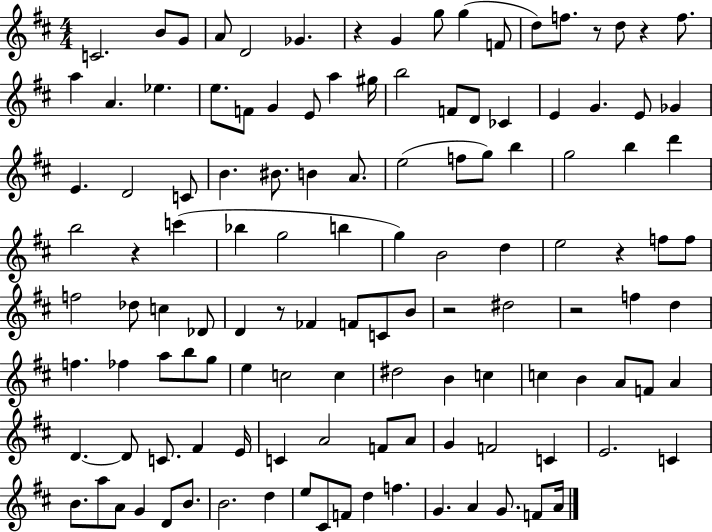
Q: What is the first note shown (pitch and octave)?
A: C4